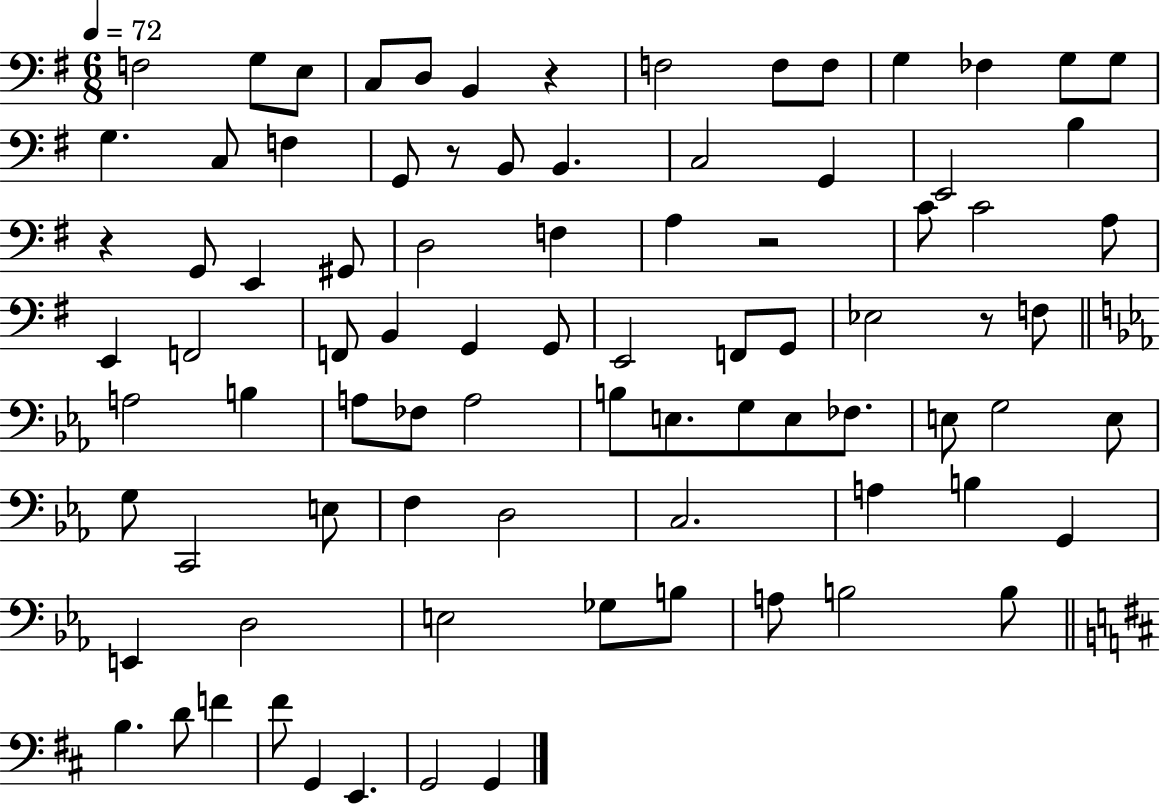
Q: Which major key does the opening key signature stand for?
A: G major